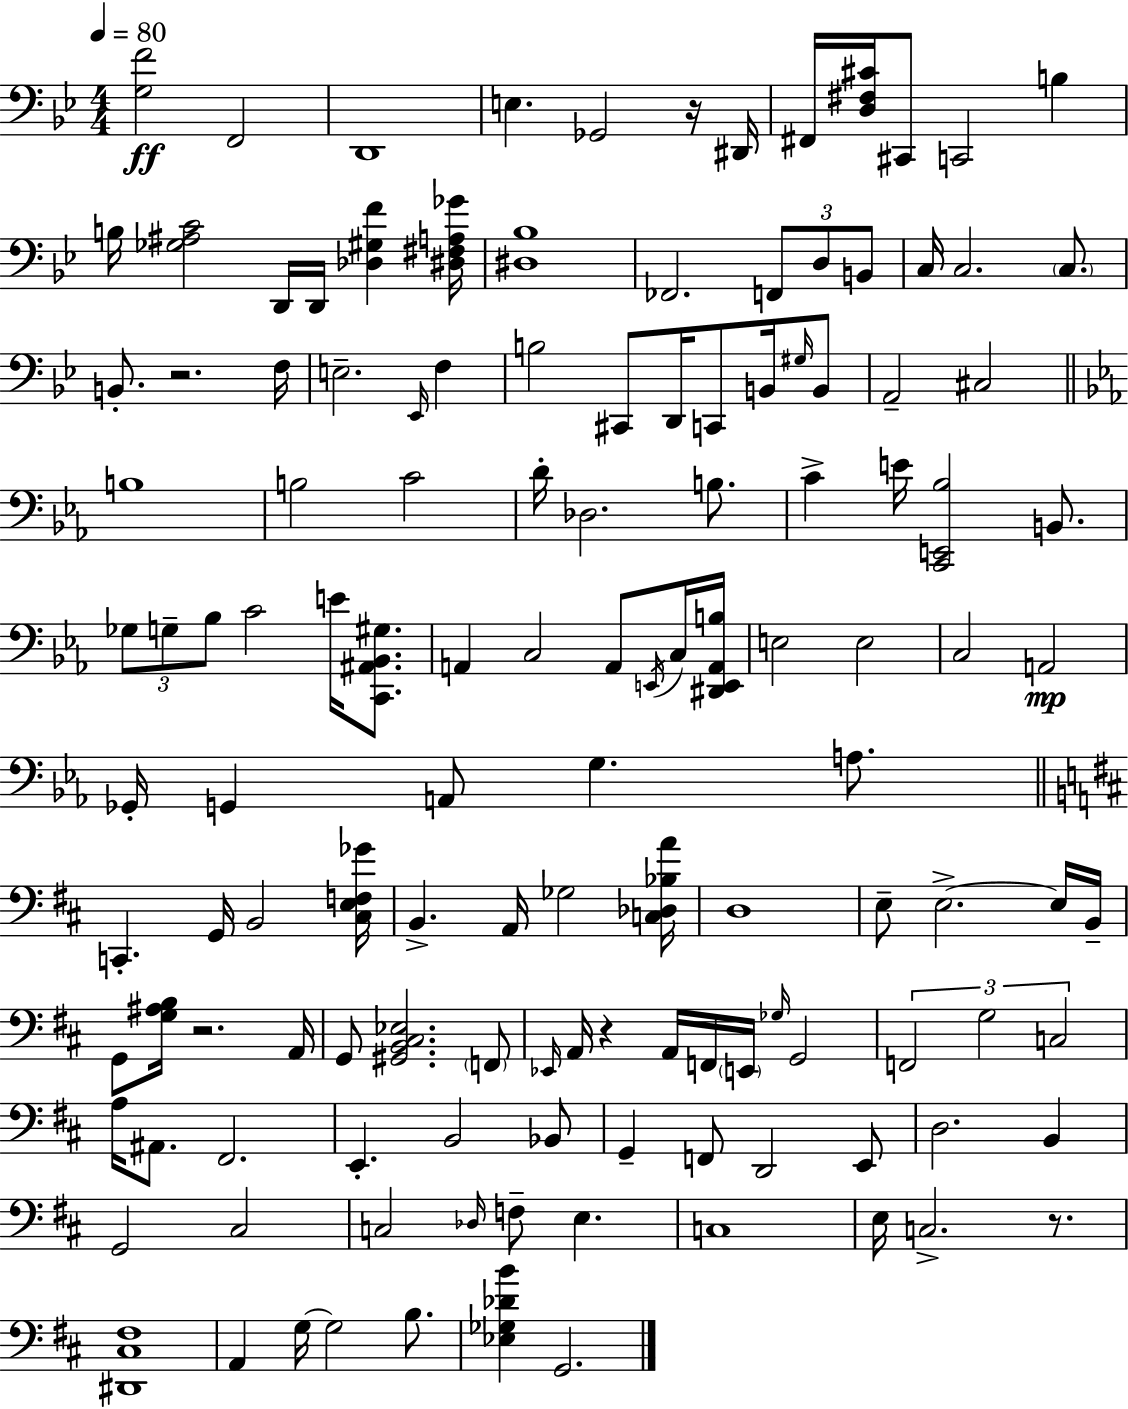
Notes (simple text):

[G3,F4]/h F2/h D2/w E3/q. Gb2/h R/s D#2/s F#2/s [D3,F#3,C#4]/s C#2/e C2/h B3/q B3/s [Gb3,A#3,C4]/h D2/s D2/s [Db3,G#3,F4]/q [D#3,F#3,A3,Gb4]/s [D#3,Bb3]/w Fb2/h. 3(F2/e D3/e B2/e) C3/s C3/h. C3/e. B2/e. R/h. F3/s E3/h. {Eb2/s} F3/q B3/h C#2/e D2/s C2/e B2/s {G#3/s} B2/e A2/h C#3/h B3/w B3/h C4/h D4/s Db3/h. B3/e. C4/q E4/s [C2,E2,Bb3]/h B2/e. 3(Gb3/e G3/e Bb3/e) C4/h E4/s [C2,A#2,Bb2,G#3]/e. A2/q C3/h A2/e {E2/s} C3/s [D#2,E2,A2,B3]/s E3/h E3/h C3/h A2/h Gb2/s G2/q A2/e G3/q. A3/e. C2/q. G2/s B2/h [C#3,E3,F3,Gb4]/s B2/q. A2/s Gb3/h [C3,Db3,Bb3,A4]/s D3/w E3/e E3/h. E3/s B2/s G2/e [G3,A#3,B3]/s R/h. A2/s G2/e [G#2,B2,C#3,Eb3]/h. F2/e {Eb2/s} A2/s R/q A2/s F2/s E2/s {Gb3/s} G2/h 3(F2/h G3/h C3/h) A3/s A#2/e. F#2/h. E2/q. B2/h Bb2/e G2/q F2/e D2/h E2/e D3/h. B2/q G2/h C#3/h C3/h {Db3/s} F3/e E3/q. C3/w E3/s C3/h. R/e. [D#2,C#3,F#3]/w A2/q G3/s G3/h B3/e. [Eb3,Gb3,Db4,B4]/q G2/h.